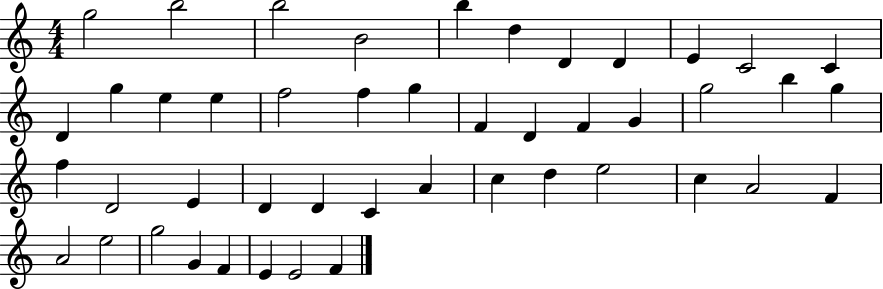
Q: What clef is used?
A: treble